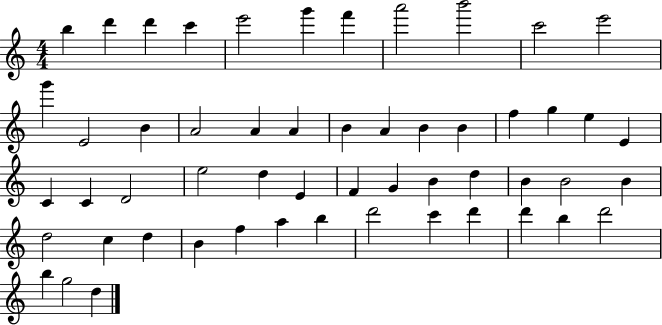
{
  \clef treble
  \numericTimeSignature
  \time 4/4
  \key c \major
  b''4 d'''4 d'''4 c'''4 | e'''2 g'''4 f'''4 | a'''2 b'''2 | c'''2 e'''2 | \break g'''4 e'2 b'4 | a'2 a'4 a'4 | b'4 a'4 b'4 b'4 | f''4 g''4 e''4 e'4 | \break c'4 c'4 d'2 | e''2 d''4 e'4 | f'4 g'4 b'4 d''4 | b'4 b'2 b'4 | \break d''2 c''4 d''4 | b'4 f''4 a''4 b''4 | d'''2 c'''4 d'''4 | d'''4 b''4 d'''2 | \break b''4 g''2 d''4 | \bar "|."
}